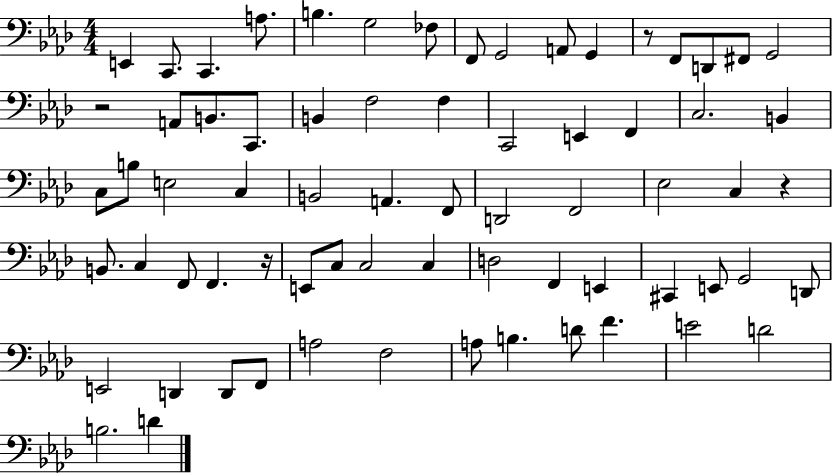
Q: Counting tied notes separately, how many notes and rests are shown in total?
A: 70